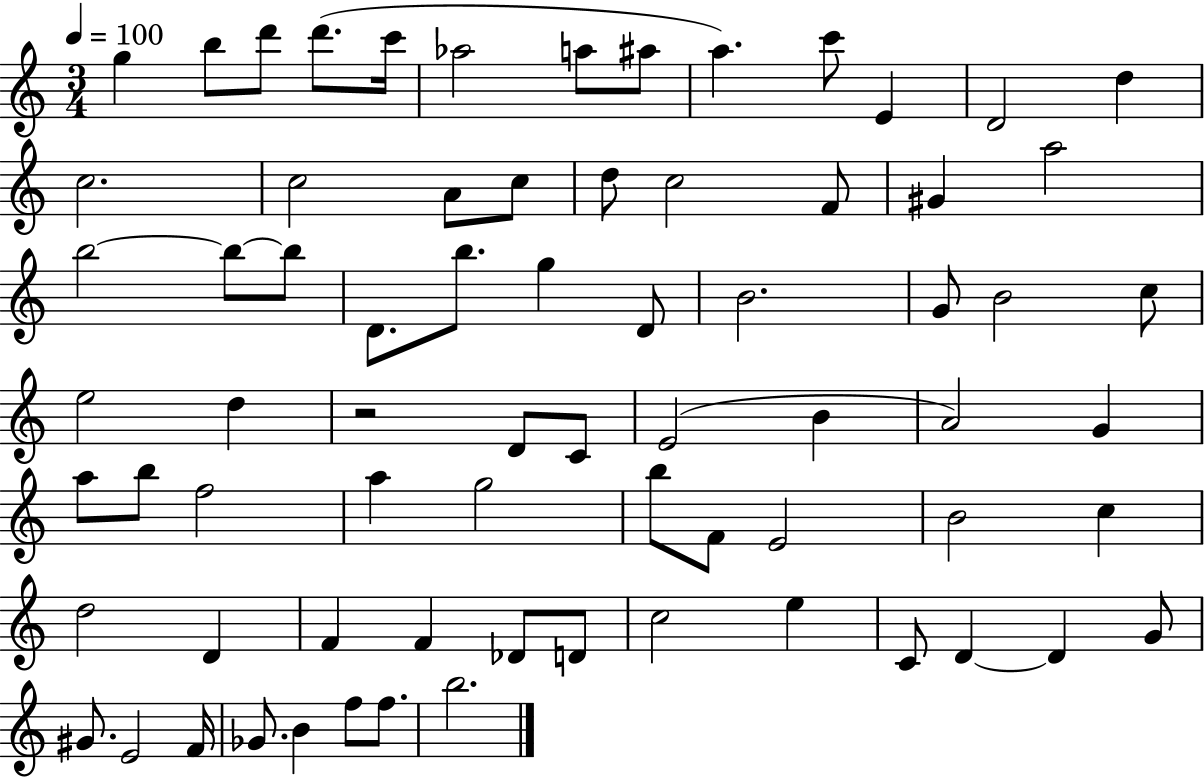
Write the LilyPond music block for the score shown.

{
  \clef treble
  \numericTimeSignature
  \time 3/4
  \key c \major
  \tempo 4 = 100
  g''4 b''8 d'''8 d'''8.( c'''16 | aes''2 a''8 ais''8 | a''4.) c'''8 e'4 | d'2 d''4 | \break c''2. | c''2 a'8 c''8 | d''8 c''2 f'8 | gis'4 a''2 | \break b''2~ b''8~ b''8 | d'8. b''8. g''4 d'8 | b'2. | g'8 b'2 c''8 | \break e''2 d''4 | r2 d'8 c'8 | e'2( b'4 | a'2) g'4 | \break a''8 b''8 f''2 | a''4 g''2 | b''8 f'8 e'2 | b'2 c''4 | \break d''2 d'4 | f'4 f'4 des'8 d'8 | c''2 e''4 | c'8 d'4~ d'4 g'8 | \break gis'8. e'2 f'16 | ges'8. b'4 f''8 f''8. | b''2. | \bar "|."
}